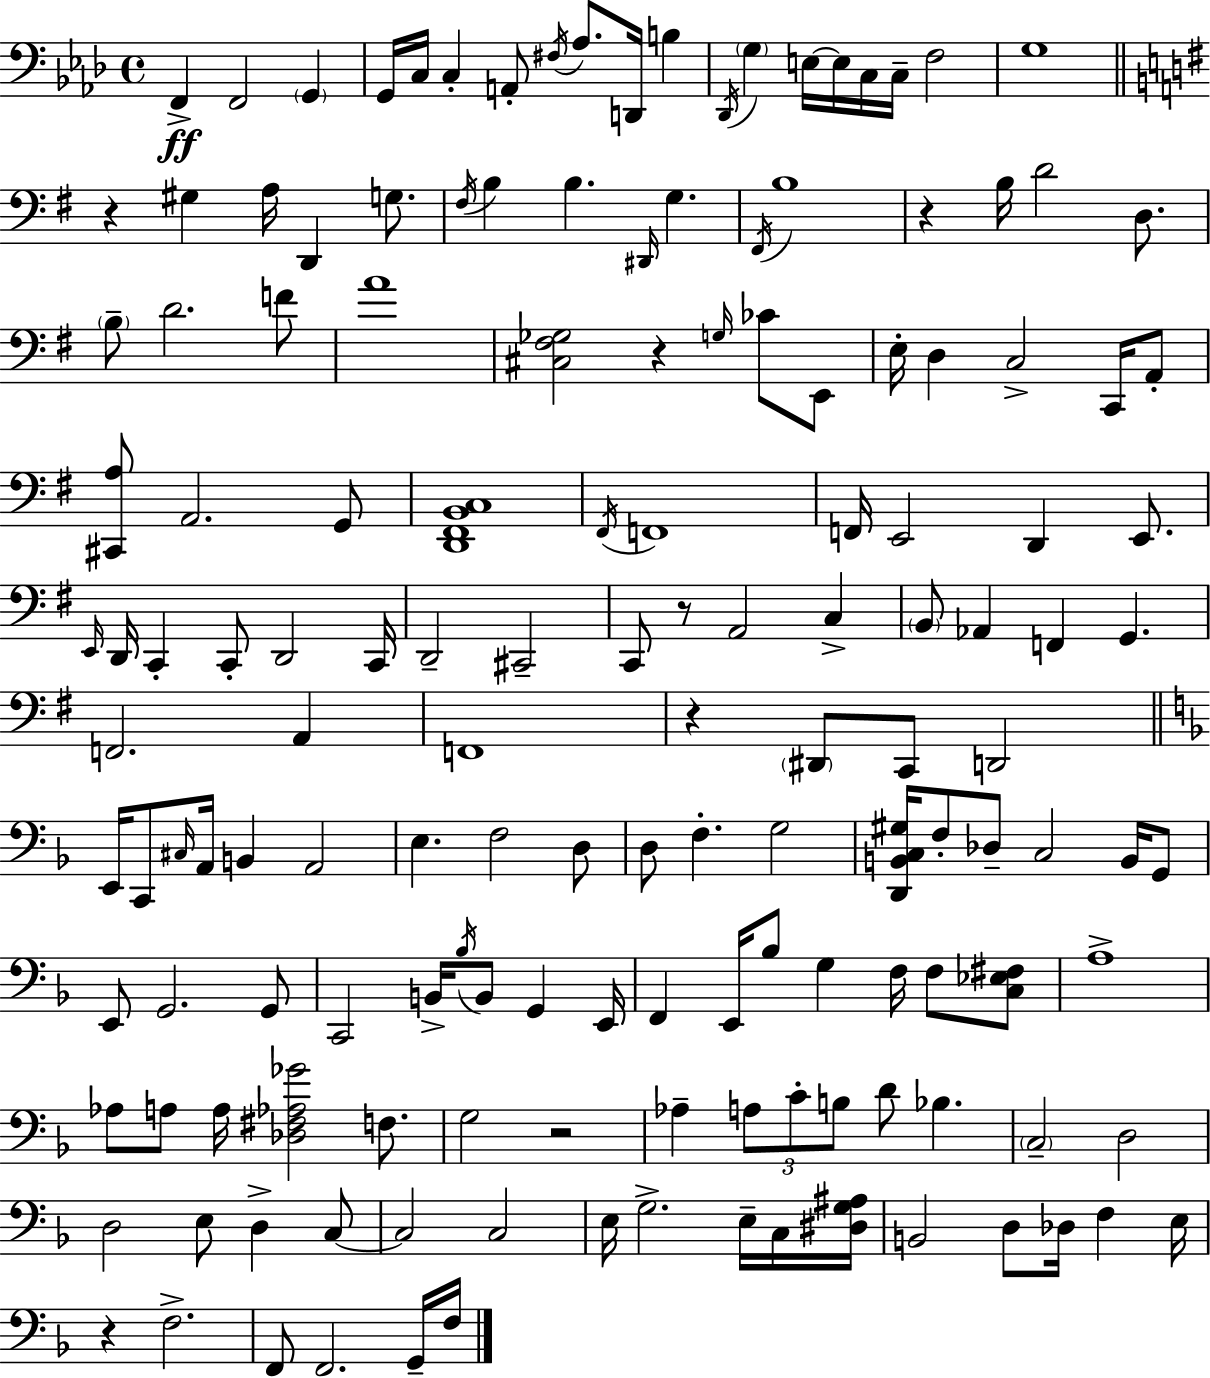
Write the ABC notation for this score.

X:1
T:
M:C
L:1/8
K:Fm clef=bass
!ff!!accent!F,,2 F,,4 G,,2 | G,,/2 C,/2 .C,2 .=A,, {/^F,/2} _A,3/2 =D,,/2 =B,2 | {/D,,/2} G,2 =E,/2- =E,/2 C,/2 !tenuto!C,/2 F,4 | G,8 ||
K:G clef=bass
z2 ^G,2 A,/2 D,,2 =G,3/2 | {/F,/2} B,2 B,3 {^D,,/2} G,3 | {/F,,/2} B,8 | z2 B,/2 D4 D,3/2 |
!tenuto!B, D6 =F | A8 | [^C,F,_G,]4 z2 {=G,/2} _C E,, | .E,/2 D,2 !accent!C,4 C,,/2 .A,, |
[^C,,A,] A,,6 G,, | [D,,F,,B,,C,]8 | {/F,,/2} =F,,8 | =F,,/2 E,,4 D,,2 E,,3/2 |
{E,,/2} D,,/2 .C,,2 .C,, D,,4 C,,/2 | !tenuto!D,,4 !tenuto!^C,,4 | C,, z A,,4 !accent!C,2 | B,, _A,,2 =F,,2 G,,3 |
=F,,6 A,,2 | =F,,8 | z2 ^D,, C,, =D,,4 ||
K:F clef=bass
E,,/2 C,, {^C,/2} A,,/2 =B,,2 A,,4 | E,3 F,4 D, | D, .F,3 G,4 | [D,,=B,,C,^G,]/2 .F, !tenuto!_D, C,4 =B,,/2 =G,, |
E,, G,,6 G,, | C,,4 !accent!=B,,/2 {/_B,/2} =B,, G,,2 E,,/2 | F,,2 E,,/2 B, G,2 F,/2 F, [C,_E,^F,] | !accent!A,8 |
_A, =A, =A,/2 [_D,^F,_A,_G]4 =F,3/2 | G,4 z4 | !tenuto!_A,2 (3=A, .C =B, D _B,3 | !tenuto!C,4 D,4 |
D,4 E, !accent!D,2 C,- | C,4 C,4 | E,/2 !accent!G,6 !tenuto!E,/2 C,/2 [^D,G,^A,]/2 | =B,,4 D, _D,/2 F,2 E,/2 |
z2 !accent!F,6 | F,, F,,6 !tenuto!G,,/2 F,/2 |]